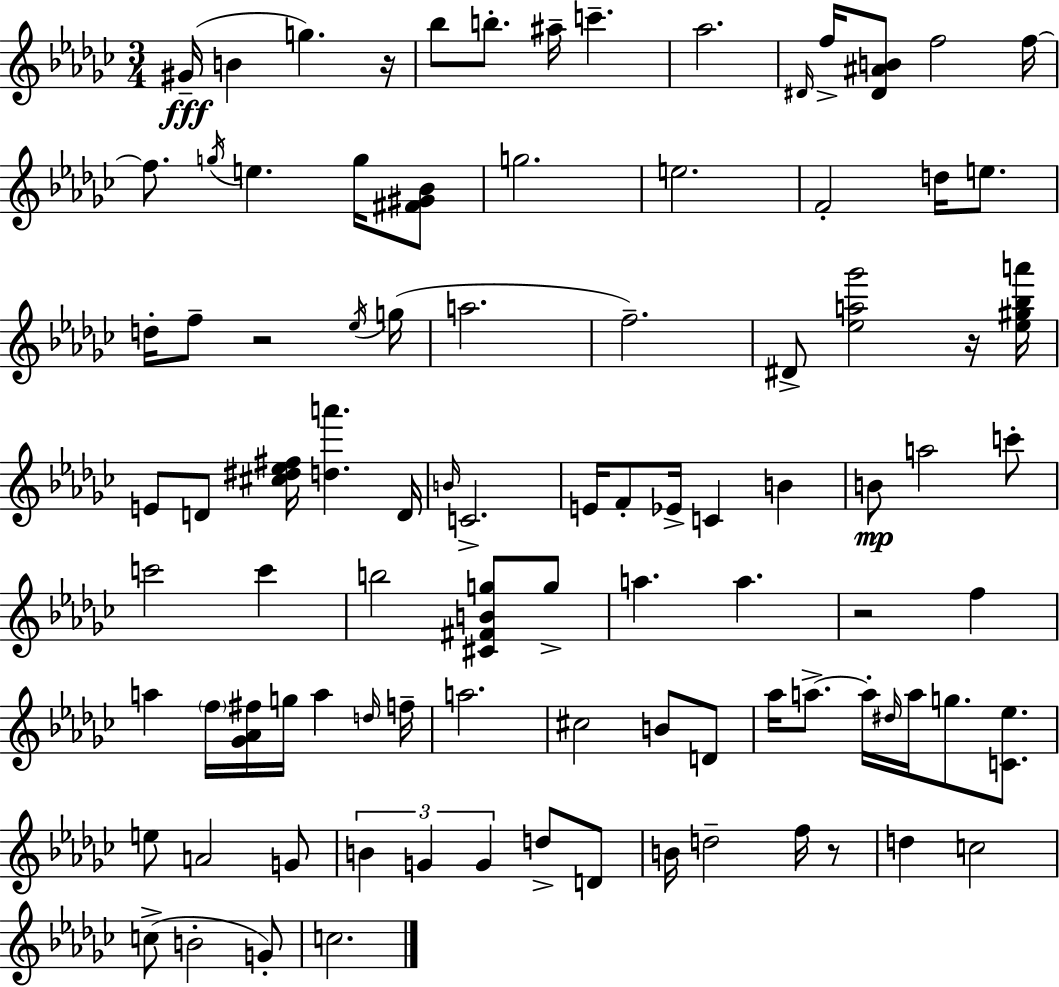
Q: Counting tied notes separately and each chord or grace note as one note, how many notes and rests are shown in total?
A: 95